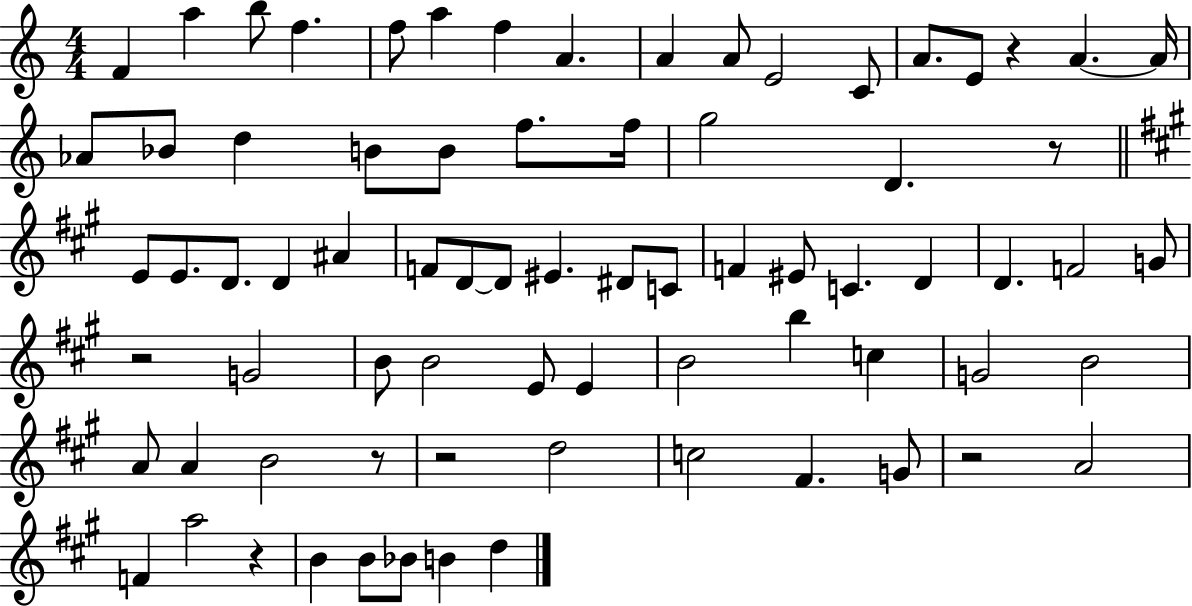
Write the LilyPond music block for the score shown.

{
  \clef treble
  \numericTimeSignature
  \time 4/4
  \key c \major
  f'4 a''4 b''8 f''4. | f''8 a''4 f''4 a'4. | a'4 a'8 e'2 c'8 | a'8. e'8 r4 a'4.~ a'16 | \break aes'8 bes'8 d''4 b'8 b'8 f''8. f''16 | g''2 d'4. r8 | \bar "||" \break \key a \major e'8 e'8. d'8. d'4 ais'4 | f'8 d'8~ d'8 eis'4. dis'8 c'8 | f'4 eis'8 c'4. d'4 | d'4. f'2 g'8 | \break r2 g'2 | b'8 b'2 e'8 e'4 | b'2 b''4 c''4 | g'2 b'2 | \break a'8 a'4 b'2 r8 | r2 d''2 | c''2 fis'4. g'8 | r2 a'2 | \break f'4 a''2 r4 | b'4 b'8 bes'8 b'4 d''4 | \bar "|."
}